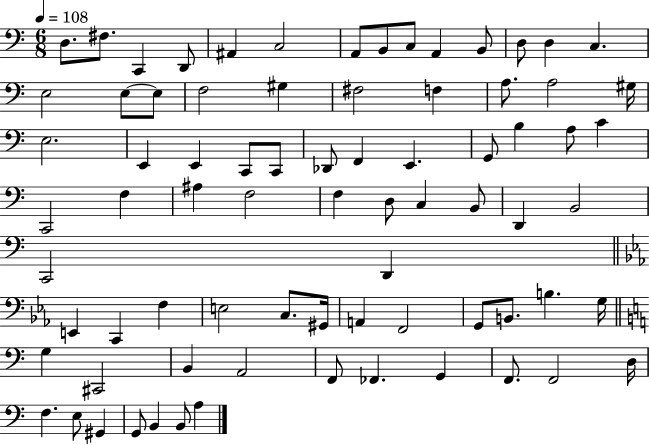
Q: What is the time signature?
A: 6/8